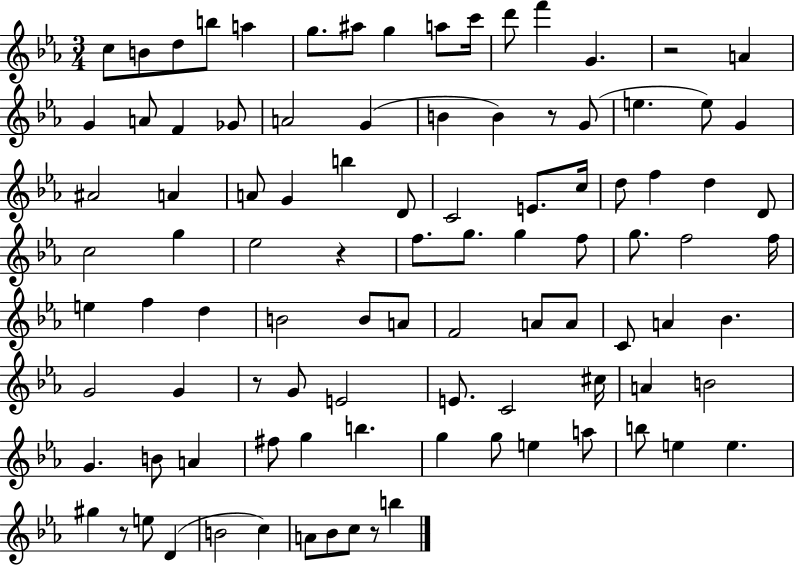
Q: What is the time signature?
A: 3/4